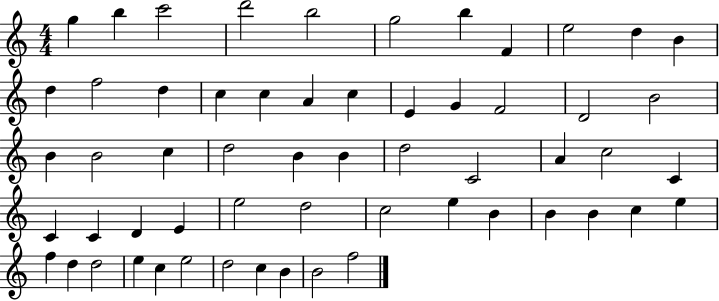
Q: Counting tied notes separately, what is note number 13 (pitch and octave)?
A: F5